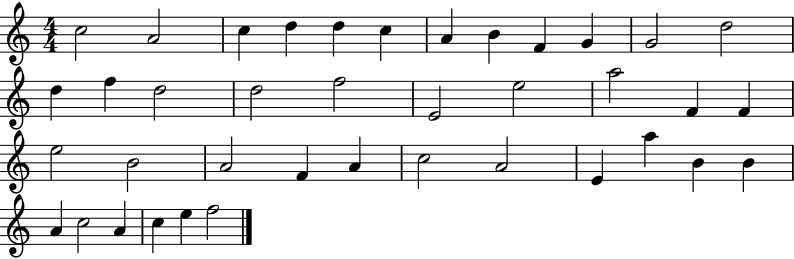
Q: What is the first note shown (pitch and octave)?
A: C5